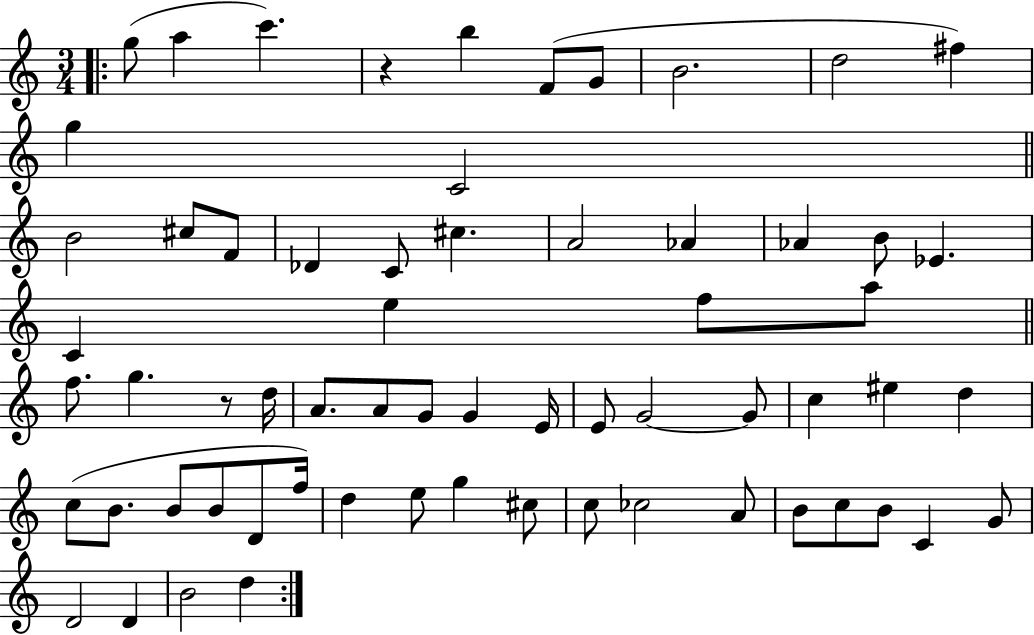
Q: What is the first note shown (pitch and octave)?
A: G5